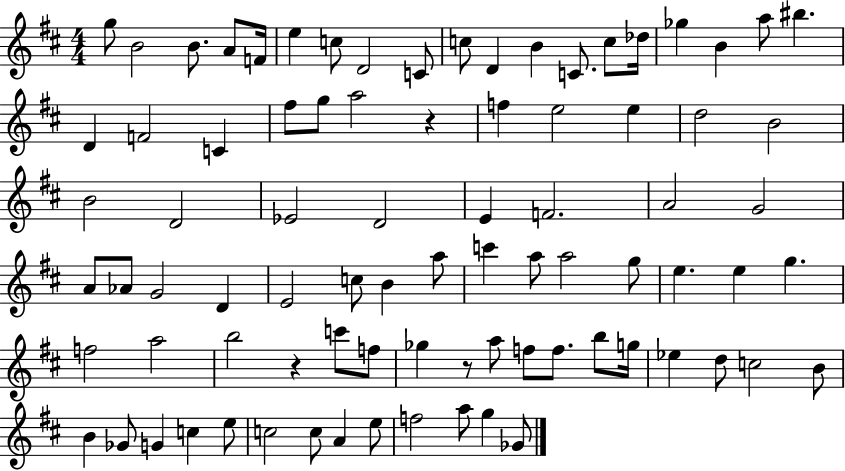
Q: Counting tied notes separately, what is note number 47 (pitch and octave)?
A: C6